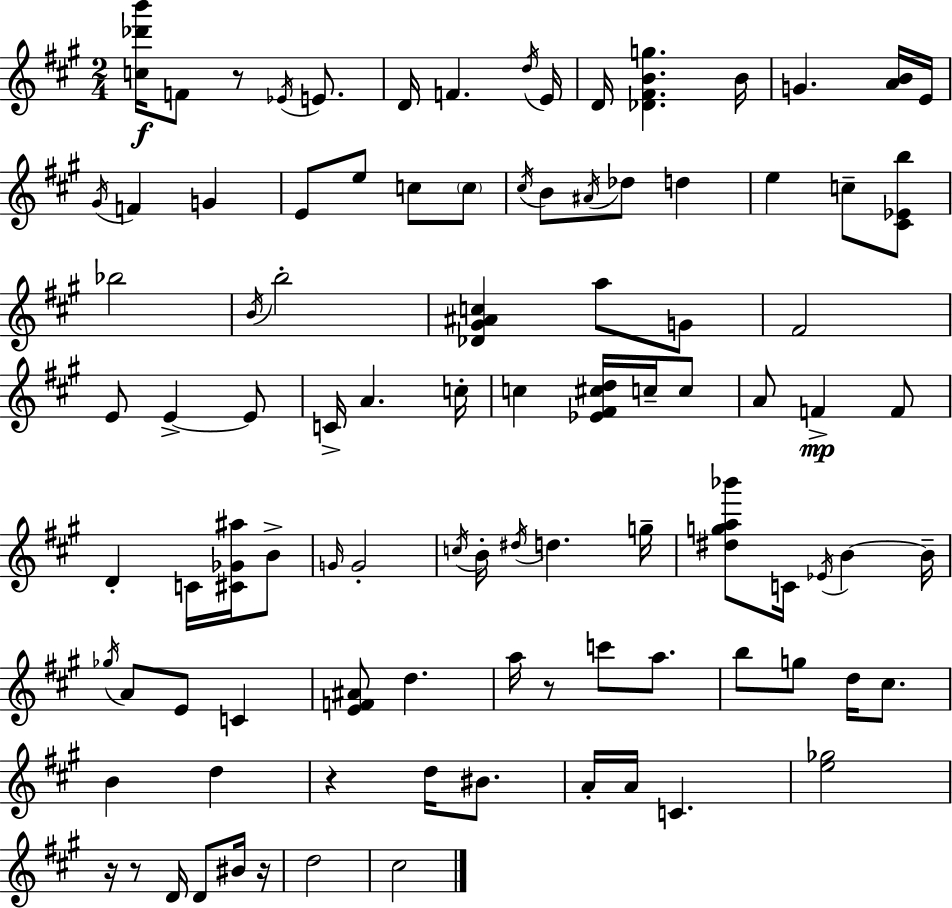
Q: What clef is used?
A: treble